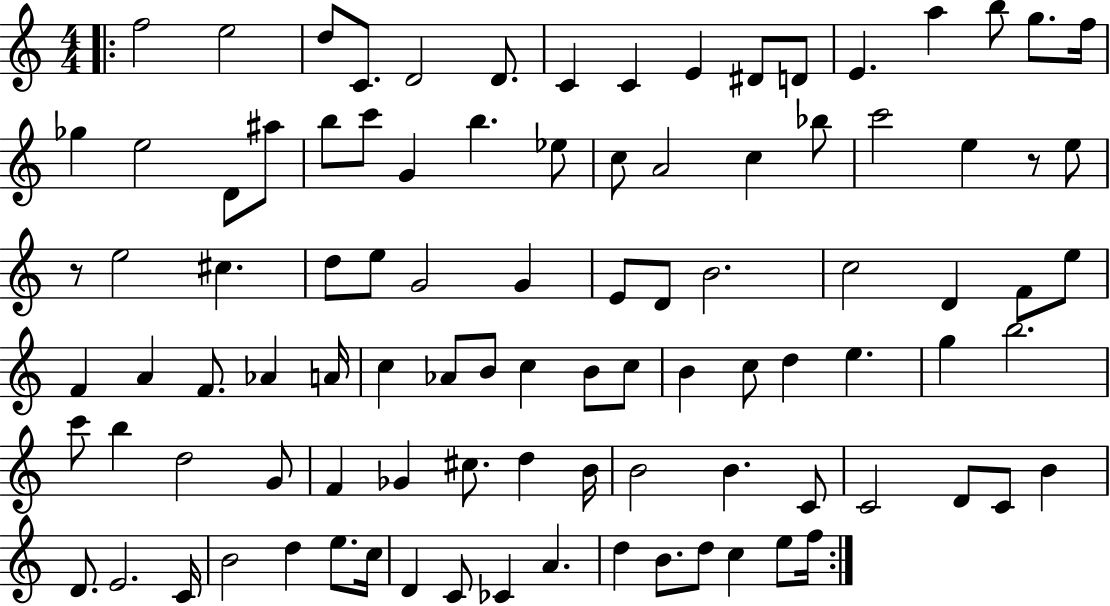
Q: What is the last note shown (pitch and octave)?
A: F5